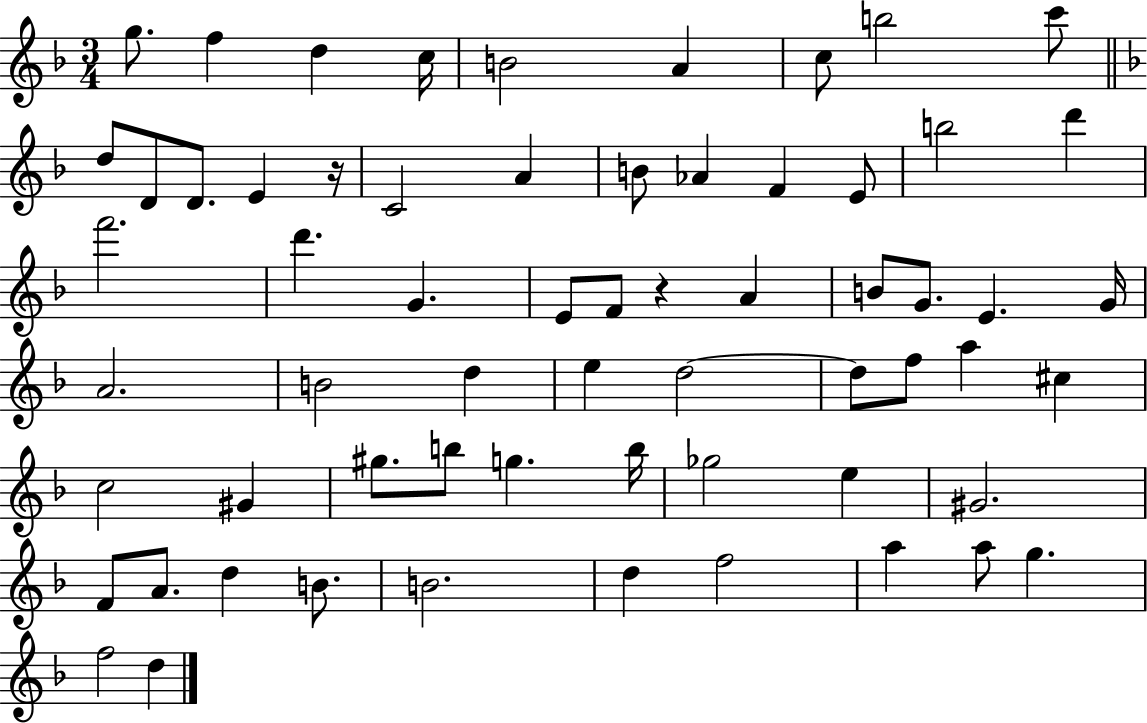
G5/e. F5/q D5/q C5/s B4/h A4/q C5/e B5/h C6/e D5/e D4/e D4/e. E4/q R/s C4/h A4/q B4/e Ab4/q F4/q E4/e B5/h D6/q F6/h. D6/q. G4/q. E4/e F4/e R/q A4/q B4/e G4/e. E4/q. G4/s A4/h. B4/h D5/q E5/q D5/h D5/e F5/e A5/q C#5/q C5/h G#4/q G#5/e. B5/e G5/q. B5/s Gb5/h E5/q G#4/h. F4/e A4/e. D5/q B4/e. B4/h. D5/q F5/h A5/q A5/e G5/q. F5/h D5/q